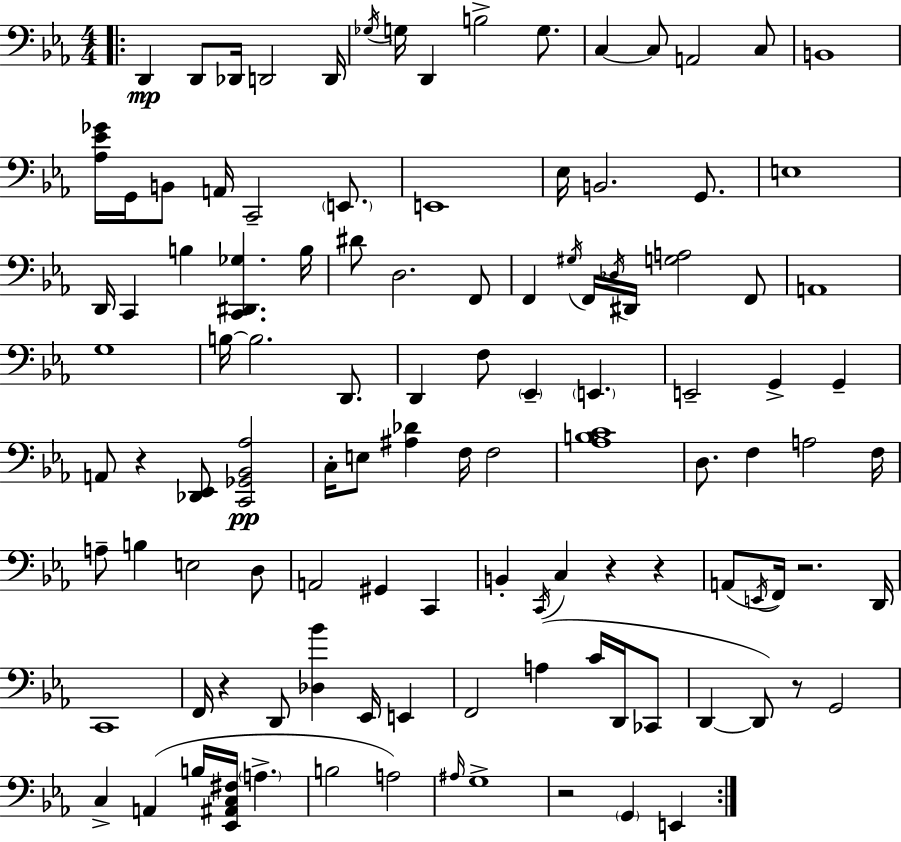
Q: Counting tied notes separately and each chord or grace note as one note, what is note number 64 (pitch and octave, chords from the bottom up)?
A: F3